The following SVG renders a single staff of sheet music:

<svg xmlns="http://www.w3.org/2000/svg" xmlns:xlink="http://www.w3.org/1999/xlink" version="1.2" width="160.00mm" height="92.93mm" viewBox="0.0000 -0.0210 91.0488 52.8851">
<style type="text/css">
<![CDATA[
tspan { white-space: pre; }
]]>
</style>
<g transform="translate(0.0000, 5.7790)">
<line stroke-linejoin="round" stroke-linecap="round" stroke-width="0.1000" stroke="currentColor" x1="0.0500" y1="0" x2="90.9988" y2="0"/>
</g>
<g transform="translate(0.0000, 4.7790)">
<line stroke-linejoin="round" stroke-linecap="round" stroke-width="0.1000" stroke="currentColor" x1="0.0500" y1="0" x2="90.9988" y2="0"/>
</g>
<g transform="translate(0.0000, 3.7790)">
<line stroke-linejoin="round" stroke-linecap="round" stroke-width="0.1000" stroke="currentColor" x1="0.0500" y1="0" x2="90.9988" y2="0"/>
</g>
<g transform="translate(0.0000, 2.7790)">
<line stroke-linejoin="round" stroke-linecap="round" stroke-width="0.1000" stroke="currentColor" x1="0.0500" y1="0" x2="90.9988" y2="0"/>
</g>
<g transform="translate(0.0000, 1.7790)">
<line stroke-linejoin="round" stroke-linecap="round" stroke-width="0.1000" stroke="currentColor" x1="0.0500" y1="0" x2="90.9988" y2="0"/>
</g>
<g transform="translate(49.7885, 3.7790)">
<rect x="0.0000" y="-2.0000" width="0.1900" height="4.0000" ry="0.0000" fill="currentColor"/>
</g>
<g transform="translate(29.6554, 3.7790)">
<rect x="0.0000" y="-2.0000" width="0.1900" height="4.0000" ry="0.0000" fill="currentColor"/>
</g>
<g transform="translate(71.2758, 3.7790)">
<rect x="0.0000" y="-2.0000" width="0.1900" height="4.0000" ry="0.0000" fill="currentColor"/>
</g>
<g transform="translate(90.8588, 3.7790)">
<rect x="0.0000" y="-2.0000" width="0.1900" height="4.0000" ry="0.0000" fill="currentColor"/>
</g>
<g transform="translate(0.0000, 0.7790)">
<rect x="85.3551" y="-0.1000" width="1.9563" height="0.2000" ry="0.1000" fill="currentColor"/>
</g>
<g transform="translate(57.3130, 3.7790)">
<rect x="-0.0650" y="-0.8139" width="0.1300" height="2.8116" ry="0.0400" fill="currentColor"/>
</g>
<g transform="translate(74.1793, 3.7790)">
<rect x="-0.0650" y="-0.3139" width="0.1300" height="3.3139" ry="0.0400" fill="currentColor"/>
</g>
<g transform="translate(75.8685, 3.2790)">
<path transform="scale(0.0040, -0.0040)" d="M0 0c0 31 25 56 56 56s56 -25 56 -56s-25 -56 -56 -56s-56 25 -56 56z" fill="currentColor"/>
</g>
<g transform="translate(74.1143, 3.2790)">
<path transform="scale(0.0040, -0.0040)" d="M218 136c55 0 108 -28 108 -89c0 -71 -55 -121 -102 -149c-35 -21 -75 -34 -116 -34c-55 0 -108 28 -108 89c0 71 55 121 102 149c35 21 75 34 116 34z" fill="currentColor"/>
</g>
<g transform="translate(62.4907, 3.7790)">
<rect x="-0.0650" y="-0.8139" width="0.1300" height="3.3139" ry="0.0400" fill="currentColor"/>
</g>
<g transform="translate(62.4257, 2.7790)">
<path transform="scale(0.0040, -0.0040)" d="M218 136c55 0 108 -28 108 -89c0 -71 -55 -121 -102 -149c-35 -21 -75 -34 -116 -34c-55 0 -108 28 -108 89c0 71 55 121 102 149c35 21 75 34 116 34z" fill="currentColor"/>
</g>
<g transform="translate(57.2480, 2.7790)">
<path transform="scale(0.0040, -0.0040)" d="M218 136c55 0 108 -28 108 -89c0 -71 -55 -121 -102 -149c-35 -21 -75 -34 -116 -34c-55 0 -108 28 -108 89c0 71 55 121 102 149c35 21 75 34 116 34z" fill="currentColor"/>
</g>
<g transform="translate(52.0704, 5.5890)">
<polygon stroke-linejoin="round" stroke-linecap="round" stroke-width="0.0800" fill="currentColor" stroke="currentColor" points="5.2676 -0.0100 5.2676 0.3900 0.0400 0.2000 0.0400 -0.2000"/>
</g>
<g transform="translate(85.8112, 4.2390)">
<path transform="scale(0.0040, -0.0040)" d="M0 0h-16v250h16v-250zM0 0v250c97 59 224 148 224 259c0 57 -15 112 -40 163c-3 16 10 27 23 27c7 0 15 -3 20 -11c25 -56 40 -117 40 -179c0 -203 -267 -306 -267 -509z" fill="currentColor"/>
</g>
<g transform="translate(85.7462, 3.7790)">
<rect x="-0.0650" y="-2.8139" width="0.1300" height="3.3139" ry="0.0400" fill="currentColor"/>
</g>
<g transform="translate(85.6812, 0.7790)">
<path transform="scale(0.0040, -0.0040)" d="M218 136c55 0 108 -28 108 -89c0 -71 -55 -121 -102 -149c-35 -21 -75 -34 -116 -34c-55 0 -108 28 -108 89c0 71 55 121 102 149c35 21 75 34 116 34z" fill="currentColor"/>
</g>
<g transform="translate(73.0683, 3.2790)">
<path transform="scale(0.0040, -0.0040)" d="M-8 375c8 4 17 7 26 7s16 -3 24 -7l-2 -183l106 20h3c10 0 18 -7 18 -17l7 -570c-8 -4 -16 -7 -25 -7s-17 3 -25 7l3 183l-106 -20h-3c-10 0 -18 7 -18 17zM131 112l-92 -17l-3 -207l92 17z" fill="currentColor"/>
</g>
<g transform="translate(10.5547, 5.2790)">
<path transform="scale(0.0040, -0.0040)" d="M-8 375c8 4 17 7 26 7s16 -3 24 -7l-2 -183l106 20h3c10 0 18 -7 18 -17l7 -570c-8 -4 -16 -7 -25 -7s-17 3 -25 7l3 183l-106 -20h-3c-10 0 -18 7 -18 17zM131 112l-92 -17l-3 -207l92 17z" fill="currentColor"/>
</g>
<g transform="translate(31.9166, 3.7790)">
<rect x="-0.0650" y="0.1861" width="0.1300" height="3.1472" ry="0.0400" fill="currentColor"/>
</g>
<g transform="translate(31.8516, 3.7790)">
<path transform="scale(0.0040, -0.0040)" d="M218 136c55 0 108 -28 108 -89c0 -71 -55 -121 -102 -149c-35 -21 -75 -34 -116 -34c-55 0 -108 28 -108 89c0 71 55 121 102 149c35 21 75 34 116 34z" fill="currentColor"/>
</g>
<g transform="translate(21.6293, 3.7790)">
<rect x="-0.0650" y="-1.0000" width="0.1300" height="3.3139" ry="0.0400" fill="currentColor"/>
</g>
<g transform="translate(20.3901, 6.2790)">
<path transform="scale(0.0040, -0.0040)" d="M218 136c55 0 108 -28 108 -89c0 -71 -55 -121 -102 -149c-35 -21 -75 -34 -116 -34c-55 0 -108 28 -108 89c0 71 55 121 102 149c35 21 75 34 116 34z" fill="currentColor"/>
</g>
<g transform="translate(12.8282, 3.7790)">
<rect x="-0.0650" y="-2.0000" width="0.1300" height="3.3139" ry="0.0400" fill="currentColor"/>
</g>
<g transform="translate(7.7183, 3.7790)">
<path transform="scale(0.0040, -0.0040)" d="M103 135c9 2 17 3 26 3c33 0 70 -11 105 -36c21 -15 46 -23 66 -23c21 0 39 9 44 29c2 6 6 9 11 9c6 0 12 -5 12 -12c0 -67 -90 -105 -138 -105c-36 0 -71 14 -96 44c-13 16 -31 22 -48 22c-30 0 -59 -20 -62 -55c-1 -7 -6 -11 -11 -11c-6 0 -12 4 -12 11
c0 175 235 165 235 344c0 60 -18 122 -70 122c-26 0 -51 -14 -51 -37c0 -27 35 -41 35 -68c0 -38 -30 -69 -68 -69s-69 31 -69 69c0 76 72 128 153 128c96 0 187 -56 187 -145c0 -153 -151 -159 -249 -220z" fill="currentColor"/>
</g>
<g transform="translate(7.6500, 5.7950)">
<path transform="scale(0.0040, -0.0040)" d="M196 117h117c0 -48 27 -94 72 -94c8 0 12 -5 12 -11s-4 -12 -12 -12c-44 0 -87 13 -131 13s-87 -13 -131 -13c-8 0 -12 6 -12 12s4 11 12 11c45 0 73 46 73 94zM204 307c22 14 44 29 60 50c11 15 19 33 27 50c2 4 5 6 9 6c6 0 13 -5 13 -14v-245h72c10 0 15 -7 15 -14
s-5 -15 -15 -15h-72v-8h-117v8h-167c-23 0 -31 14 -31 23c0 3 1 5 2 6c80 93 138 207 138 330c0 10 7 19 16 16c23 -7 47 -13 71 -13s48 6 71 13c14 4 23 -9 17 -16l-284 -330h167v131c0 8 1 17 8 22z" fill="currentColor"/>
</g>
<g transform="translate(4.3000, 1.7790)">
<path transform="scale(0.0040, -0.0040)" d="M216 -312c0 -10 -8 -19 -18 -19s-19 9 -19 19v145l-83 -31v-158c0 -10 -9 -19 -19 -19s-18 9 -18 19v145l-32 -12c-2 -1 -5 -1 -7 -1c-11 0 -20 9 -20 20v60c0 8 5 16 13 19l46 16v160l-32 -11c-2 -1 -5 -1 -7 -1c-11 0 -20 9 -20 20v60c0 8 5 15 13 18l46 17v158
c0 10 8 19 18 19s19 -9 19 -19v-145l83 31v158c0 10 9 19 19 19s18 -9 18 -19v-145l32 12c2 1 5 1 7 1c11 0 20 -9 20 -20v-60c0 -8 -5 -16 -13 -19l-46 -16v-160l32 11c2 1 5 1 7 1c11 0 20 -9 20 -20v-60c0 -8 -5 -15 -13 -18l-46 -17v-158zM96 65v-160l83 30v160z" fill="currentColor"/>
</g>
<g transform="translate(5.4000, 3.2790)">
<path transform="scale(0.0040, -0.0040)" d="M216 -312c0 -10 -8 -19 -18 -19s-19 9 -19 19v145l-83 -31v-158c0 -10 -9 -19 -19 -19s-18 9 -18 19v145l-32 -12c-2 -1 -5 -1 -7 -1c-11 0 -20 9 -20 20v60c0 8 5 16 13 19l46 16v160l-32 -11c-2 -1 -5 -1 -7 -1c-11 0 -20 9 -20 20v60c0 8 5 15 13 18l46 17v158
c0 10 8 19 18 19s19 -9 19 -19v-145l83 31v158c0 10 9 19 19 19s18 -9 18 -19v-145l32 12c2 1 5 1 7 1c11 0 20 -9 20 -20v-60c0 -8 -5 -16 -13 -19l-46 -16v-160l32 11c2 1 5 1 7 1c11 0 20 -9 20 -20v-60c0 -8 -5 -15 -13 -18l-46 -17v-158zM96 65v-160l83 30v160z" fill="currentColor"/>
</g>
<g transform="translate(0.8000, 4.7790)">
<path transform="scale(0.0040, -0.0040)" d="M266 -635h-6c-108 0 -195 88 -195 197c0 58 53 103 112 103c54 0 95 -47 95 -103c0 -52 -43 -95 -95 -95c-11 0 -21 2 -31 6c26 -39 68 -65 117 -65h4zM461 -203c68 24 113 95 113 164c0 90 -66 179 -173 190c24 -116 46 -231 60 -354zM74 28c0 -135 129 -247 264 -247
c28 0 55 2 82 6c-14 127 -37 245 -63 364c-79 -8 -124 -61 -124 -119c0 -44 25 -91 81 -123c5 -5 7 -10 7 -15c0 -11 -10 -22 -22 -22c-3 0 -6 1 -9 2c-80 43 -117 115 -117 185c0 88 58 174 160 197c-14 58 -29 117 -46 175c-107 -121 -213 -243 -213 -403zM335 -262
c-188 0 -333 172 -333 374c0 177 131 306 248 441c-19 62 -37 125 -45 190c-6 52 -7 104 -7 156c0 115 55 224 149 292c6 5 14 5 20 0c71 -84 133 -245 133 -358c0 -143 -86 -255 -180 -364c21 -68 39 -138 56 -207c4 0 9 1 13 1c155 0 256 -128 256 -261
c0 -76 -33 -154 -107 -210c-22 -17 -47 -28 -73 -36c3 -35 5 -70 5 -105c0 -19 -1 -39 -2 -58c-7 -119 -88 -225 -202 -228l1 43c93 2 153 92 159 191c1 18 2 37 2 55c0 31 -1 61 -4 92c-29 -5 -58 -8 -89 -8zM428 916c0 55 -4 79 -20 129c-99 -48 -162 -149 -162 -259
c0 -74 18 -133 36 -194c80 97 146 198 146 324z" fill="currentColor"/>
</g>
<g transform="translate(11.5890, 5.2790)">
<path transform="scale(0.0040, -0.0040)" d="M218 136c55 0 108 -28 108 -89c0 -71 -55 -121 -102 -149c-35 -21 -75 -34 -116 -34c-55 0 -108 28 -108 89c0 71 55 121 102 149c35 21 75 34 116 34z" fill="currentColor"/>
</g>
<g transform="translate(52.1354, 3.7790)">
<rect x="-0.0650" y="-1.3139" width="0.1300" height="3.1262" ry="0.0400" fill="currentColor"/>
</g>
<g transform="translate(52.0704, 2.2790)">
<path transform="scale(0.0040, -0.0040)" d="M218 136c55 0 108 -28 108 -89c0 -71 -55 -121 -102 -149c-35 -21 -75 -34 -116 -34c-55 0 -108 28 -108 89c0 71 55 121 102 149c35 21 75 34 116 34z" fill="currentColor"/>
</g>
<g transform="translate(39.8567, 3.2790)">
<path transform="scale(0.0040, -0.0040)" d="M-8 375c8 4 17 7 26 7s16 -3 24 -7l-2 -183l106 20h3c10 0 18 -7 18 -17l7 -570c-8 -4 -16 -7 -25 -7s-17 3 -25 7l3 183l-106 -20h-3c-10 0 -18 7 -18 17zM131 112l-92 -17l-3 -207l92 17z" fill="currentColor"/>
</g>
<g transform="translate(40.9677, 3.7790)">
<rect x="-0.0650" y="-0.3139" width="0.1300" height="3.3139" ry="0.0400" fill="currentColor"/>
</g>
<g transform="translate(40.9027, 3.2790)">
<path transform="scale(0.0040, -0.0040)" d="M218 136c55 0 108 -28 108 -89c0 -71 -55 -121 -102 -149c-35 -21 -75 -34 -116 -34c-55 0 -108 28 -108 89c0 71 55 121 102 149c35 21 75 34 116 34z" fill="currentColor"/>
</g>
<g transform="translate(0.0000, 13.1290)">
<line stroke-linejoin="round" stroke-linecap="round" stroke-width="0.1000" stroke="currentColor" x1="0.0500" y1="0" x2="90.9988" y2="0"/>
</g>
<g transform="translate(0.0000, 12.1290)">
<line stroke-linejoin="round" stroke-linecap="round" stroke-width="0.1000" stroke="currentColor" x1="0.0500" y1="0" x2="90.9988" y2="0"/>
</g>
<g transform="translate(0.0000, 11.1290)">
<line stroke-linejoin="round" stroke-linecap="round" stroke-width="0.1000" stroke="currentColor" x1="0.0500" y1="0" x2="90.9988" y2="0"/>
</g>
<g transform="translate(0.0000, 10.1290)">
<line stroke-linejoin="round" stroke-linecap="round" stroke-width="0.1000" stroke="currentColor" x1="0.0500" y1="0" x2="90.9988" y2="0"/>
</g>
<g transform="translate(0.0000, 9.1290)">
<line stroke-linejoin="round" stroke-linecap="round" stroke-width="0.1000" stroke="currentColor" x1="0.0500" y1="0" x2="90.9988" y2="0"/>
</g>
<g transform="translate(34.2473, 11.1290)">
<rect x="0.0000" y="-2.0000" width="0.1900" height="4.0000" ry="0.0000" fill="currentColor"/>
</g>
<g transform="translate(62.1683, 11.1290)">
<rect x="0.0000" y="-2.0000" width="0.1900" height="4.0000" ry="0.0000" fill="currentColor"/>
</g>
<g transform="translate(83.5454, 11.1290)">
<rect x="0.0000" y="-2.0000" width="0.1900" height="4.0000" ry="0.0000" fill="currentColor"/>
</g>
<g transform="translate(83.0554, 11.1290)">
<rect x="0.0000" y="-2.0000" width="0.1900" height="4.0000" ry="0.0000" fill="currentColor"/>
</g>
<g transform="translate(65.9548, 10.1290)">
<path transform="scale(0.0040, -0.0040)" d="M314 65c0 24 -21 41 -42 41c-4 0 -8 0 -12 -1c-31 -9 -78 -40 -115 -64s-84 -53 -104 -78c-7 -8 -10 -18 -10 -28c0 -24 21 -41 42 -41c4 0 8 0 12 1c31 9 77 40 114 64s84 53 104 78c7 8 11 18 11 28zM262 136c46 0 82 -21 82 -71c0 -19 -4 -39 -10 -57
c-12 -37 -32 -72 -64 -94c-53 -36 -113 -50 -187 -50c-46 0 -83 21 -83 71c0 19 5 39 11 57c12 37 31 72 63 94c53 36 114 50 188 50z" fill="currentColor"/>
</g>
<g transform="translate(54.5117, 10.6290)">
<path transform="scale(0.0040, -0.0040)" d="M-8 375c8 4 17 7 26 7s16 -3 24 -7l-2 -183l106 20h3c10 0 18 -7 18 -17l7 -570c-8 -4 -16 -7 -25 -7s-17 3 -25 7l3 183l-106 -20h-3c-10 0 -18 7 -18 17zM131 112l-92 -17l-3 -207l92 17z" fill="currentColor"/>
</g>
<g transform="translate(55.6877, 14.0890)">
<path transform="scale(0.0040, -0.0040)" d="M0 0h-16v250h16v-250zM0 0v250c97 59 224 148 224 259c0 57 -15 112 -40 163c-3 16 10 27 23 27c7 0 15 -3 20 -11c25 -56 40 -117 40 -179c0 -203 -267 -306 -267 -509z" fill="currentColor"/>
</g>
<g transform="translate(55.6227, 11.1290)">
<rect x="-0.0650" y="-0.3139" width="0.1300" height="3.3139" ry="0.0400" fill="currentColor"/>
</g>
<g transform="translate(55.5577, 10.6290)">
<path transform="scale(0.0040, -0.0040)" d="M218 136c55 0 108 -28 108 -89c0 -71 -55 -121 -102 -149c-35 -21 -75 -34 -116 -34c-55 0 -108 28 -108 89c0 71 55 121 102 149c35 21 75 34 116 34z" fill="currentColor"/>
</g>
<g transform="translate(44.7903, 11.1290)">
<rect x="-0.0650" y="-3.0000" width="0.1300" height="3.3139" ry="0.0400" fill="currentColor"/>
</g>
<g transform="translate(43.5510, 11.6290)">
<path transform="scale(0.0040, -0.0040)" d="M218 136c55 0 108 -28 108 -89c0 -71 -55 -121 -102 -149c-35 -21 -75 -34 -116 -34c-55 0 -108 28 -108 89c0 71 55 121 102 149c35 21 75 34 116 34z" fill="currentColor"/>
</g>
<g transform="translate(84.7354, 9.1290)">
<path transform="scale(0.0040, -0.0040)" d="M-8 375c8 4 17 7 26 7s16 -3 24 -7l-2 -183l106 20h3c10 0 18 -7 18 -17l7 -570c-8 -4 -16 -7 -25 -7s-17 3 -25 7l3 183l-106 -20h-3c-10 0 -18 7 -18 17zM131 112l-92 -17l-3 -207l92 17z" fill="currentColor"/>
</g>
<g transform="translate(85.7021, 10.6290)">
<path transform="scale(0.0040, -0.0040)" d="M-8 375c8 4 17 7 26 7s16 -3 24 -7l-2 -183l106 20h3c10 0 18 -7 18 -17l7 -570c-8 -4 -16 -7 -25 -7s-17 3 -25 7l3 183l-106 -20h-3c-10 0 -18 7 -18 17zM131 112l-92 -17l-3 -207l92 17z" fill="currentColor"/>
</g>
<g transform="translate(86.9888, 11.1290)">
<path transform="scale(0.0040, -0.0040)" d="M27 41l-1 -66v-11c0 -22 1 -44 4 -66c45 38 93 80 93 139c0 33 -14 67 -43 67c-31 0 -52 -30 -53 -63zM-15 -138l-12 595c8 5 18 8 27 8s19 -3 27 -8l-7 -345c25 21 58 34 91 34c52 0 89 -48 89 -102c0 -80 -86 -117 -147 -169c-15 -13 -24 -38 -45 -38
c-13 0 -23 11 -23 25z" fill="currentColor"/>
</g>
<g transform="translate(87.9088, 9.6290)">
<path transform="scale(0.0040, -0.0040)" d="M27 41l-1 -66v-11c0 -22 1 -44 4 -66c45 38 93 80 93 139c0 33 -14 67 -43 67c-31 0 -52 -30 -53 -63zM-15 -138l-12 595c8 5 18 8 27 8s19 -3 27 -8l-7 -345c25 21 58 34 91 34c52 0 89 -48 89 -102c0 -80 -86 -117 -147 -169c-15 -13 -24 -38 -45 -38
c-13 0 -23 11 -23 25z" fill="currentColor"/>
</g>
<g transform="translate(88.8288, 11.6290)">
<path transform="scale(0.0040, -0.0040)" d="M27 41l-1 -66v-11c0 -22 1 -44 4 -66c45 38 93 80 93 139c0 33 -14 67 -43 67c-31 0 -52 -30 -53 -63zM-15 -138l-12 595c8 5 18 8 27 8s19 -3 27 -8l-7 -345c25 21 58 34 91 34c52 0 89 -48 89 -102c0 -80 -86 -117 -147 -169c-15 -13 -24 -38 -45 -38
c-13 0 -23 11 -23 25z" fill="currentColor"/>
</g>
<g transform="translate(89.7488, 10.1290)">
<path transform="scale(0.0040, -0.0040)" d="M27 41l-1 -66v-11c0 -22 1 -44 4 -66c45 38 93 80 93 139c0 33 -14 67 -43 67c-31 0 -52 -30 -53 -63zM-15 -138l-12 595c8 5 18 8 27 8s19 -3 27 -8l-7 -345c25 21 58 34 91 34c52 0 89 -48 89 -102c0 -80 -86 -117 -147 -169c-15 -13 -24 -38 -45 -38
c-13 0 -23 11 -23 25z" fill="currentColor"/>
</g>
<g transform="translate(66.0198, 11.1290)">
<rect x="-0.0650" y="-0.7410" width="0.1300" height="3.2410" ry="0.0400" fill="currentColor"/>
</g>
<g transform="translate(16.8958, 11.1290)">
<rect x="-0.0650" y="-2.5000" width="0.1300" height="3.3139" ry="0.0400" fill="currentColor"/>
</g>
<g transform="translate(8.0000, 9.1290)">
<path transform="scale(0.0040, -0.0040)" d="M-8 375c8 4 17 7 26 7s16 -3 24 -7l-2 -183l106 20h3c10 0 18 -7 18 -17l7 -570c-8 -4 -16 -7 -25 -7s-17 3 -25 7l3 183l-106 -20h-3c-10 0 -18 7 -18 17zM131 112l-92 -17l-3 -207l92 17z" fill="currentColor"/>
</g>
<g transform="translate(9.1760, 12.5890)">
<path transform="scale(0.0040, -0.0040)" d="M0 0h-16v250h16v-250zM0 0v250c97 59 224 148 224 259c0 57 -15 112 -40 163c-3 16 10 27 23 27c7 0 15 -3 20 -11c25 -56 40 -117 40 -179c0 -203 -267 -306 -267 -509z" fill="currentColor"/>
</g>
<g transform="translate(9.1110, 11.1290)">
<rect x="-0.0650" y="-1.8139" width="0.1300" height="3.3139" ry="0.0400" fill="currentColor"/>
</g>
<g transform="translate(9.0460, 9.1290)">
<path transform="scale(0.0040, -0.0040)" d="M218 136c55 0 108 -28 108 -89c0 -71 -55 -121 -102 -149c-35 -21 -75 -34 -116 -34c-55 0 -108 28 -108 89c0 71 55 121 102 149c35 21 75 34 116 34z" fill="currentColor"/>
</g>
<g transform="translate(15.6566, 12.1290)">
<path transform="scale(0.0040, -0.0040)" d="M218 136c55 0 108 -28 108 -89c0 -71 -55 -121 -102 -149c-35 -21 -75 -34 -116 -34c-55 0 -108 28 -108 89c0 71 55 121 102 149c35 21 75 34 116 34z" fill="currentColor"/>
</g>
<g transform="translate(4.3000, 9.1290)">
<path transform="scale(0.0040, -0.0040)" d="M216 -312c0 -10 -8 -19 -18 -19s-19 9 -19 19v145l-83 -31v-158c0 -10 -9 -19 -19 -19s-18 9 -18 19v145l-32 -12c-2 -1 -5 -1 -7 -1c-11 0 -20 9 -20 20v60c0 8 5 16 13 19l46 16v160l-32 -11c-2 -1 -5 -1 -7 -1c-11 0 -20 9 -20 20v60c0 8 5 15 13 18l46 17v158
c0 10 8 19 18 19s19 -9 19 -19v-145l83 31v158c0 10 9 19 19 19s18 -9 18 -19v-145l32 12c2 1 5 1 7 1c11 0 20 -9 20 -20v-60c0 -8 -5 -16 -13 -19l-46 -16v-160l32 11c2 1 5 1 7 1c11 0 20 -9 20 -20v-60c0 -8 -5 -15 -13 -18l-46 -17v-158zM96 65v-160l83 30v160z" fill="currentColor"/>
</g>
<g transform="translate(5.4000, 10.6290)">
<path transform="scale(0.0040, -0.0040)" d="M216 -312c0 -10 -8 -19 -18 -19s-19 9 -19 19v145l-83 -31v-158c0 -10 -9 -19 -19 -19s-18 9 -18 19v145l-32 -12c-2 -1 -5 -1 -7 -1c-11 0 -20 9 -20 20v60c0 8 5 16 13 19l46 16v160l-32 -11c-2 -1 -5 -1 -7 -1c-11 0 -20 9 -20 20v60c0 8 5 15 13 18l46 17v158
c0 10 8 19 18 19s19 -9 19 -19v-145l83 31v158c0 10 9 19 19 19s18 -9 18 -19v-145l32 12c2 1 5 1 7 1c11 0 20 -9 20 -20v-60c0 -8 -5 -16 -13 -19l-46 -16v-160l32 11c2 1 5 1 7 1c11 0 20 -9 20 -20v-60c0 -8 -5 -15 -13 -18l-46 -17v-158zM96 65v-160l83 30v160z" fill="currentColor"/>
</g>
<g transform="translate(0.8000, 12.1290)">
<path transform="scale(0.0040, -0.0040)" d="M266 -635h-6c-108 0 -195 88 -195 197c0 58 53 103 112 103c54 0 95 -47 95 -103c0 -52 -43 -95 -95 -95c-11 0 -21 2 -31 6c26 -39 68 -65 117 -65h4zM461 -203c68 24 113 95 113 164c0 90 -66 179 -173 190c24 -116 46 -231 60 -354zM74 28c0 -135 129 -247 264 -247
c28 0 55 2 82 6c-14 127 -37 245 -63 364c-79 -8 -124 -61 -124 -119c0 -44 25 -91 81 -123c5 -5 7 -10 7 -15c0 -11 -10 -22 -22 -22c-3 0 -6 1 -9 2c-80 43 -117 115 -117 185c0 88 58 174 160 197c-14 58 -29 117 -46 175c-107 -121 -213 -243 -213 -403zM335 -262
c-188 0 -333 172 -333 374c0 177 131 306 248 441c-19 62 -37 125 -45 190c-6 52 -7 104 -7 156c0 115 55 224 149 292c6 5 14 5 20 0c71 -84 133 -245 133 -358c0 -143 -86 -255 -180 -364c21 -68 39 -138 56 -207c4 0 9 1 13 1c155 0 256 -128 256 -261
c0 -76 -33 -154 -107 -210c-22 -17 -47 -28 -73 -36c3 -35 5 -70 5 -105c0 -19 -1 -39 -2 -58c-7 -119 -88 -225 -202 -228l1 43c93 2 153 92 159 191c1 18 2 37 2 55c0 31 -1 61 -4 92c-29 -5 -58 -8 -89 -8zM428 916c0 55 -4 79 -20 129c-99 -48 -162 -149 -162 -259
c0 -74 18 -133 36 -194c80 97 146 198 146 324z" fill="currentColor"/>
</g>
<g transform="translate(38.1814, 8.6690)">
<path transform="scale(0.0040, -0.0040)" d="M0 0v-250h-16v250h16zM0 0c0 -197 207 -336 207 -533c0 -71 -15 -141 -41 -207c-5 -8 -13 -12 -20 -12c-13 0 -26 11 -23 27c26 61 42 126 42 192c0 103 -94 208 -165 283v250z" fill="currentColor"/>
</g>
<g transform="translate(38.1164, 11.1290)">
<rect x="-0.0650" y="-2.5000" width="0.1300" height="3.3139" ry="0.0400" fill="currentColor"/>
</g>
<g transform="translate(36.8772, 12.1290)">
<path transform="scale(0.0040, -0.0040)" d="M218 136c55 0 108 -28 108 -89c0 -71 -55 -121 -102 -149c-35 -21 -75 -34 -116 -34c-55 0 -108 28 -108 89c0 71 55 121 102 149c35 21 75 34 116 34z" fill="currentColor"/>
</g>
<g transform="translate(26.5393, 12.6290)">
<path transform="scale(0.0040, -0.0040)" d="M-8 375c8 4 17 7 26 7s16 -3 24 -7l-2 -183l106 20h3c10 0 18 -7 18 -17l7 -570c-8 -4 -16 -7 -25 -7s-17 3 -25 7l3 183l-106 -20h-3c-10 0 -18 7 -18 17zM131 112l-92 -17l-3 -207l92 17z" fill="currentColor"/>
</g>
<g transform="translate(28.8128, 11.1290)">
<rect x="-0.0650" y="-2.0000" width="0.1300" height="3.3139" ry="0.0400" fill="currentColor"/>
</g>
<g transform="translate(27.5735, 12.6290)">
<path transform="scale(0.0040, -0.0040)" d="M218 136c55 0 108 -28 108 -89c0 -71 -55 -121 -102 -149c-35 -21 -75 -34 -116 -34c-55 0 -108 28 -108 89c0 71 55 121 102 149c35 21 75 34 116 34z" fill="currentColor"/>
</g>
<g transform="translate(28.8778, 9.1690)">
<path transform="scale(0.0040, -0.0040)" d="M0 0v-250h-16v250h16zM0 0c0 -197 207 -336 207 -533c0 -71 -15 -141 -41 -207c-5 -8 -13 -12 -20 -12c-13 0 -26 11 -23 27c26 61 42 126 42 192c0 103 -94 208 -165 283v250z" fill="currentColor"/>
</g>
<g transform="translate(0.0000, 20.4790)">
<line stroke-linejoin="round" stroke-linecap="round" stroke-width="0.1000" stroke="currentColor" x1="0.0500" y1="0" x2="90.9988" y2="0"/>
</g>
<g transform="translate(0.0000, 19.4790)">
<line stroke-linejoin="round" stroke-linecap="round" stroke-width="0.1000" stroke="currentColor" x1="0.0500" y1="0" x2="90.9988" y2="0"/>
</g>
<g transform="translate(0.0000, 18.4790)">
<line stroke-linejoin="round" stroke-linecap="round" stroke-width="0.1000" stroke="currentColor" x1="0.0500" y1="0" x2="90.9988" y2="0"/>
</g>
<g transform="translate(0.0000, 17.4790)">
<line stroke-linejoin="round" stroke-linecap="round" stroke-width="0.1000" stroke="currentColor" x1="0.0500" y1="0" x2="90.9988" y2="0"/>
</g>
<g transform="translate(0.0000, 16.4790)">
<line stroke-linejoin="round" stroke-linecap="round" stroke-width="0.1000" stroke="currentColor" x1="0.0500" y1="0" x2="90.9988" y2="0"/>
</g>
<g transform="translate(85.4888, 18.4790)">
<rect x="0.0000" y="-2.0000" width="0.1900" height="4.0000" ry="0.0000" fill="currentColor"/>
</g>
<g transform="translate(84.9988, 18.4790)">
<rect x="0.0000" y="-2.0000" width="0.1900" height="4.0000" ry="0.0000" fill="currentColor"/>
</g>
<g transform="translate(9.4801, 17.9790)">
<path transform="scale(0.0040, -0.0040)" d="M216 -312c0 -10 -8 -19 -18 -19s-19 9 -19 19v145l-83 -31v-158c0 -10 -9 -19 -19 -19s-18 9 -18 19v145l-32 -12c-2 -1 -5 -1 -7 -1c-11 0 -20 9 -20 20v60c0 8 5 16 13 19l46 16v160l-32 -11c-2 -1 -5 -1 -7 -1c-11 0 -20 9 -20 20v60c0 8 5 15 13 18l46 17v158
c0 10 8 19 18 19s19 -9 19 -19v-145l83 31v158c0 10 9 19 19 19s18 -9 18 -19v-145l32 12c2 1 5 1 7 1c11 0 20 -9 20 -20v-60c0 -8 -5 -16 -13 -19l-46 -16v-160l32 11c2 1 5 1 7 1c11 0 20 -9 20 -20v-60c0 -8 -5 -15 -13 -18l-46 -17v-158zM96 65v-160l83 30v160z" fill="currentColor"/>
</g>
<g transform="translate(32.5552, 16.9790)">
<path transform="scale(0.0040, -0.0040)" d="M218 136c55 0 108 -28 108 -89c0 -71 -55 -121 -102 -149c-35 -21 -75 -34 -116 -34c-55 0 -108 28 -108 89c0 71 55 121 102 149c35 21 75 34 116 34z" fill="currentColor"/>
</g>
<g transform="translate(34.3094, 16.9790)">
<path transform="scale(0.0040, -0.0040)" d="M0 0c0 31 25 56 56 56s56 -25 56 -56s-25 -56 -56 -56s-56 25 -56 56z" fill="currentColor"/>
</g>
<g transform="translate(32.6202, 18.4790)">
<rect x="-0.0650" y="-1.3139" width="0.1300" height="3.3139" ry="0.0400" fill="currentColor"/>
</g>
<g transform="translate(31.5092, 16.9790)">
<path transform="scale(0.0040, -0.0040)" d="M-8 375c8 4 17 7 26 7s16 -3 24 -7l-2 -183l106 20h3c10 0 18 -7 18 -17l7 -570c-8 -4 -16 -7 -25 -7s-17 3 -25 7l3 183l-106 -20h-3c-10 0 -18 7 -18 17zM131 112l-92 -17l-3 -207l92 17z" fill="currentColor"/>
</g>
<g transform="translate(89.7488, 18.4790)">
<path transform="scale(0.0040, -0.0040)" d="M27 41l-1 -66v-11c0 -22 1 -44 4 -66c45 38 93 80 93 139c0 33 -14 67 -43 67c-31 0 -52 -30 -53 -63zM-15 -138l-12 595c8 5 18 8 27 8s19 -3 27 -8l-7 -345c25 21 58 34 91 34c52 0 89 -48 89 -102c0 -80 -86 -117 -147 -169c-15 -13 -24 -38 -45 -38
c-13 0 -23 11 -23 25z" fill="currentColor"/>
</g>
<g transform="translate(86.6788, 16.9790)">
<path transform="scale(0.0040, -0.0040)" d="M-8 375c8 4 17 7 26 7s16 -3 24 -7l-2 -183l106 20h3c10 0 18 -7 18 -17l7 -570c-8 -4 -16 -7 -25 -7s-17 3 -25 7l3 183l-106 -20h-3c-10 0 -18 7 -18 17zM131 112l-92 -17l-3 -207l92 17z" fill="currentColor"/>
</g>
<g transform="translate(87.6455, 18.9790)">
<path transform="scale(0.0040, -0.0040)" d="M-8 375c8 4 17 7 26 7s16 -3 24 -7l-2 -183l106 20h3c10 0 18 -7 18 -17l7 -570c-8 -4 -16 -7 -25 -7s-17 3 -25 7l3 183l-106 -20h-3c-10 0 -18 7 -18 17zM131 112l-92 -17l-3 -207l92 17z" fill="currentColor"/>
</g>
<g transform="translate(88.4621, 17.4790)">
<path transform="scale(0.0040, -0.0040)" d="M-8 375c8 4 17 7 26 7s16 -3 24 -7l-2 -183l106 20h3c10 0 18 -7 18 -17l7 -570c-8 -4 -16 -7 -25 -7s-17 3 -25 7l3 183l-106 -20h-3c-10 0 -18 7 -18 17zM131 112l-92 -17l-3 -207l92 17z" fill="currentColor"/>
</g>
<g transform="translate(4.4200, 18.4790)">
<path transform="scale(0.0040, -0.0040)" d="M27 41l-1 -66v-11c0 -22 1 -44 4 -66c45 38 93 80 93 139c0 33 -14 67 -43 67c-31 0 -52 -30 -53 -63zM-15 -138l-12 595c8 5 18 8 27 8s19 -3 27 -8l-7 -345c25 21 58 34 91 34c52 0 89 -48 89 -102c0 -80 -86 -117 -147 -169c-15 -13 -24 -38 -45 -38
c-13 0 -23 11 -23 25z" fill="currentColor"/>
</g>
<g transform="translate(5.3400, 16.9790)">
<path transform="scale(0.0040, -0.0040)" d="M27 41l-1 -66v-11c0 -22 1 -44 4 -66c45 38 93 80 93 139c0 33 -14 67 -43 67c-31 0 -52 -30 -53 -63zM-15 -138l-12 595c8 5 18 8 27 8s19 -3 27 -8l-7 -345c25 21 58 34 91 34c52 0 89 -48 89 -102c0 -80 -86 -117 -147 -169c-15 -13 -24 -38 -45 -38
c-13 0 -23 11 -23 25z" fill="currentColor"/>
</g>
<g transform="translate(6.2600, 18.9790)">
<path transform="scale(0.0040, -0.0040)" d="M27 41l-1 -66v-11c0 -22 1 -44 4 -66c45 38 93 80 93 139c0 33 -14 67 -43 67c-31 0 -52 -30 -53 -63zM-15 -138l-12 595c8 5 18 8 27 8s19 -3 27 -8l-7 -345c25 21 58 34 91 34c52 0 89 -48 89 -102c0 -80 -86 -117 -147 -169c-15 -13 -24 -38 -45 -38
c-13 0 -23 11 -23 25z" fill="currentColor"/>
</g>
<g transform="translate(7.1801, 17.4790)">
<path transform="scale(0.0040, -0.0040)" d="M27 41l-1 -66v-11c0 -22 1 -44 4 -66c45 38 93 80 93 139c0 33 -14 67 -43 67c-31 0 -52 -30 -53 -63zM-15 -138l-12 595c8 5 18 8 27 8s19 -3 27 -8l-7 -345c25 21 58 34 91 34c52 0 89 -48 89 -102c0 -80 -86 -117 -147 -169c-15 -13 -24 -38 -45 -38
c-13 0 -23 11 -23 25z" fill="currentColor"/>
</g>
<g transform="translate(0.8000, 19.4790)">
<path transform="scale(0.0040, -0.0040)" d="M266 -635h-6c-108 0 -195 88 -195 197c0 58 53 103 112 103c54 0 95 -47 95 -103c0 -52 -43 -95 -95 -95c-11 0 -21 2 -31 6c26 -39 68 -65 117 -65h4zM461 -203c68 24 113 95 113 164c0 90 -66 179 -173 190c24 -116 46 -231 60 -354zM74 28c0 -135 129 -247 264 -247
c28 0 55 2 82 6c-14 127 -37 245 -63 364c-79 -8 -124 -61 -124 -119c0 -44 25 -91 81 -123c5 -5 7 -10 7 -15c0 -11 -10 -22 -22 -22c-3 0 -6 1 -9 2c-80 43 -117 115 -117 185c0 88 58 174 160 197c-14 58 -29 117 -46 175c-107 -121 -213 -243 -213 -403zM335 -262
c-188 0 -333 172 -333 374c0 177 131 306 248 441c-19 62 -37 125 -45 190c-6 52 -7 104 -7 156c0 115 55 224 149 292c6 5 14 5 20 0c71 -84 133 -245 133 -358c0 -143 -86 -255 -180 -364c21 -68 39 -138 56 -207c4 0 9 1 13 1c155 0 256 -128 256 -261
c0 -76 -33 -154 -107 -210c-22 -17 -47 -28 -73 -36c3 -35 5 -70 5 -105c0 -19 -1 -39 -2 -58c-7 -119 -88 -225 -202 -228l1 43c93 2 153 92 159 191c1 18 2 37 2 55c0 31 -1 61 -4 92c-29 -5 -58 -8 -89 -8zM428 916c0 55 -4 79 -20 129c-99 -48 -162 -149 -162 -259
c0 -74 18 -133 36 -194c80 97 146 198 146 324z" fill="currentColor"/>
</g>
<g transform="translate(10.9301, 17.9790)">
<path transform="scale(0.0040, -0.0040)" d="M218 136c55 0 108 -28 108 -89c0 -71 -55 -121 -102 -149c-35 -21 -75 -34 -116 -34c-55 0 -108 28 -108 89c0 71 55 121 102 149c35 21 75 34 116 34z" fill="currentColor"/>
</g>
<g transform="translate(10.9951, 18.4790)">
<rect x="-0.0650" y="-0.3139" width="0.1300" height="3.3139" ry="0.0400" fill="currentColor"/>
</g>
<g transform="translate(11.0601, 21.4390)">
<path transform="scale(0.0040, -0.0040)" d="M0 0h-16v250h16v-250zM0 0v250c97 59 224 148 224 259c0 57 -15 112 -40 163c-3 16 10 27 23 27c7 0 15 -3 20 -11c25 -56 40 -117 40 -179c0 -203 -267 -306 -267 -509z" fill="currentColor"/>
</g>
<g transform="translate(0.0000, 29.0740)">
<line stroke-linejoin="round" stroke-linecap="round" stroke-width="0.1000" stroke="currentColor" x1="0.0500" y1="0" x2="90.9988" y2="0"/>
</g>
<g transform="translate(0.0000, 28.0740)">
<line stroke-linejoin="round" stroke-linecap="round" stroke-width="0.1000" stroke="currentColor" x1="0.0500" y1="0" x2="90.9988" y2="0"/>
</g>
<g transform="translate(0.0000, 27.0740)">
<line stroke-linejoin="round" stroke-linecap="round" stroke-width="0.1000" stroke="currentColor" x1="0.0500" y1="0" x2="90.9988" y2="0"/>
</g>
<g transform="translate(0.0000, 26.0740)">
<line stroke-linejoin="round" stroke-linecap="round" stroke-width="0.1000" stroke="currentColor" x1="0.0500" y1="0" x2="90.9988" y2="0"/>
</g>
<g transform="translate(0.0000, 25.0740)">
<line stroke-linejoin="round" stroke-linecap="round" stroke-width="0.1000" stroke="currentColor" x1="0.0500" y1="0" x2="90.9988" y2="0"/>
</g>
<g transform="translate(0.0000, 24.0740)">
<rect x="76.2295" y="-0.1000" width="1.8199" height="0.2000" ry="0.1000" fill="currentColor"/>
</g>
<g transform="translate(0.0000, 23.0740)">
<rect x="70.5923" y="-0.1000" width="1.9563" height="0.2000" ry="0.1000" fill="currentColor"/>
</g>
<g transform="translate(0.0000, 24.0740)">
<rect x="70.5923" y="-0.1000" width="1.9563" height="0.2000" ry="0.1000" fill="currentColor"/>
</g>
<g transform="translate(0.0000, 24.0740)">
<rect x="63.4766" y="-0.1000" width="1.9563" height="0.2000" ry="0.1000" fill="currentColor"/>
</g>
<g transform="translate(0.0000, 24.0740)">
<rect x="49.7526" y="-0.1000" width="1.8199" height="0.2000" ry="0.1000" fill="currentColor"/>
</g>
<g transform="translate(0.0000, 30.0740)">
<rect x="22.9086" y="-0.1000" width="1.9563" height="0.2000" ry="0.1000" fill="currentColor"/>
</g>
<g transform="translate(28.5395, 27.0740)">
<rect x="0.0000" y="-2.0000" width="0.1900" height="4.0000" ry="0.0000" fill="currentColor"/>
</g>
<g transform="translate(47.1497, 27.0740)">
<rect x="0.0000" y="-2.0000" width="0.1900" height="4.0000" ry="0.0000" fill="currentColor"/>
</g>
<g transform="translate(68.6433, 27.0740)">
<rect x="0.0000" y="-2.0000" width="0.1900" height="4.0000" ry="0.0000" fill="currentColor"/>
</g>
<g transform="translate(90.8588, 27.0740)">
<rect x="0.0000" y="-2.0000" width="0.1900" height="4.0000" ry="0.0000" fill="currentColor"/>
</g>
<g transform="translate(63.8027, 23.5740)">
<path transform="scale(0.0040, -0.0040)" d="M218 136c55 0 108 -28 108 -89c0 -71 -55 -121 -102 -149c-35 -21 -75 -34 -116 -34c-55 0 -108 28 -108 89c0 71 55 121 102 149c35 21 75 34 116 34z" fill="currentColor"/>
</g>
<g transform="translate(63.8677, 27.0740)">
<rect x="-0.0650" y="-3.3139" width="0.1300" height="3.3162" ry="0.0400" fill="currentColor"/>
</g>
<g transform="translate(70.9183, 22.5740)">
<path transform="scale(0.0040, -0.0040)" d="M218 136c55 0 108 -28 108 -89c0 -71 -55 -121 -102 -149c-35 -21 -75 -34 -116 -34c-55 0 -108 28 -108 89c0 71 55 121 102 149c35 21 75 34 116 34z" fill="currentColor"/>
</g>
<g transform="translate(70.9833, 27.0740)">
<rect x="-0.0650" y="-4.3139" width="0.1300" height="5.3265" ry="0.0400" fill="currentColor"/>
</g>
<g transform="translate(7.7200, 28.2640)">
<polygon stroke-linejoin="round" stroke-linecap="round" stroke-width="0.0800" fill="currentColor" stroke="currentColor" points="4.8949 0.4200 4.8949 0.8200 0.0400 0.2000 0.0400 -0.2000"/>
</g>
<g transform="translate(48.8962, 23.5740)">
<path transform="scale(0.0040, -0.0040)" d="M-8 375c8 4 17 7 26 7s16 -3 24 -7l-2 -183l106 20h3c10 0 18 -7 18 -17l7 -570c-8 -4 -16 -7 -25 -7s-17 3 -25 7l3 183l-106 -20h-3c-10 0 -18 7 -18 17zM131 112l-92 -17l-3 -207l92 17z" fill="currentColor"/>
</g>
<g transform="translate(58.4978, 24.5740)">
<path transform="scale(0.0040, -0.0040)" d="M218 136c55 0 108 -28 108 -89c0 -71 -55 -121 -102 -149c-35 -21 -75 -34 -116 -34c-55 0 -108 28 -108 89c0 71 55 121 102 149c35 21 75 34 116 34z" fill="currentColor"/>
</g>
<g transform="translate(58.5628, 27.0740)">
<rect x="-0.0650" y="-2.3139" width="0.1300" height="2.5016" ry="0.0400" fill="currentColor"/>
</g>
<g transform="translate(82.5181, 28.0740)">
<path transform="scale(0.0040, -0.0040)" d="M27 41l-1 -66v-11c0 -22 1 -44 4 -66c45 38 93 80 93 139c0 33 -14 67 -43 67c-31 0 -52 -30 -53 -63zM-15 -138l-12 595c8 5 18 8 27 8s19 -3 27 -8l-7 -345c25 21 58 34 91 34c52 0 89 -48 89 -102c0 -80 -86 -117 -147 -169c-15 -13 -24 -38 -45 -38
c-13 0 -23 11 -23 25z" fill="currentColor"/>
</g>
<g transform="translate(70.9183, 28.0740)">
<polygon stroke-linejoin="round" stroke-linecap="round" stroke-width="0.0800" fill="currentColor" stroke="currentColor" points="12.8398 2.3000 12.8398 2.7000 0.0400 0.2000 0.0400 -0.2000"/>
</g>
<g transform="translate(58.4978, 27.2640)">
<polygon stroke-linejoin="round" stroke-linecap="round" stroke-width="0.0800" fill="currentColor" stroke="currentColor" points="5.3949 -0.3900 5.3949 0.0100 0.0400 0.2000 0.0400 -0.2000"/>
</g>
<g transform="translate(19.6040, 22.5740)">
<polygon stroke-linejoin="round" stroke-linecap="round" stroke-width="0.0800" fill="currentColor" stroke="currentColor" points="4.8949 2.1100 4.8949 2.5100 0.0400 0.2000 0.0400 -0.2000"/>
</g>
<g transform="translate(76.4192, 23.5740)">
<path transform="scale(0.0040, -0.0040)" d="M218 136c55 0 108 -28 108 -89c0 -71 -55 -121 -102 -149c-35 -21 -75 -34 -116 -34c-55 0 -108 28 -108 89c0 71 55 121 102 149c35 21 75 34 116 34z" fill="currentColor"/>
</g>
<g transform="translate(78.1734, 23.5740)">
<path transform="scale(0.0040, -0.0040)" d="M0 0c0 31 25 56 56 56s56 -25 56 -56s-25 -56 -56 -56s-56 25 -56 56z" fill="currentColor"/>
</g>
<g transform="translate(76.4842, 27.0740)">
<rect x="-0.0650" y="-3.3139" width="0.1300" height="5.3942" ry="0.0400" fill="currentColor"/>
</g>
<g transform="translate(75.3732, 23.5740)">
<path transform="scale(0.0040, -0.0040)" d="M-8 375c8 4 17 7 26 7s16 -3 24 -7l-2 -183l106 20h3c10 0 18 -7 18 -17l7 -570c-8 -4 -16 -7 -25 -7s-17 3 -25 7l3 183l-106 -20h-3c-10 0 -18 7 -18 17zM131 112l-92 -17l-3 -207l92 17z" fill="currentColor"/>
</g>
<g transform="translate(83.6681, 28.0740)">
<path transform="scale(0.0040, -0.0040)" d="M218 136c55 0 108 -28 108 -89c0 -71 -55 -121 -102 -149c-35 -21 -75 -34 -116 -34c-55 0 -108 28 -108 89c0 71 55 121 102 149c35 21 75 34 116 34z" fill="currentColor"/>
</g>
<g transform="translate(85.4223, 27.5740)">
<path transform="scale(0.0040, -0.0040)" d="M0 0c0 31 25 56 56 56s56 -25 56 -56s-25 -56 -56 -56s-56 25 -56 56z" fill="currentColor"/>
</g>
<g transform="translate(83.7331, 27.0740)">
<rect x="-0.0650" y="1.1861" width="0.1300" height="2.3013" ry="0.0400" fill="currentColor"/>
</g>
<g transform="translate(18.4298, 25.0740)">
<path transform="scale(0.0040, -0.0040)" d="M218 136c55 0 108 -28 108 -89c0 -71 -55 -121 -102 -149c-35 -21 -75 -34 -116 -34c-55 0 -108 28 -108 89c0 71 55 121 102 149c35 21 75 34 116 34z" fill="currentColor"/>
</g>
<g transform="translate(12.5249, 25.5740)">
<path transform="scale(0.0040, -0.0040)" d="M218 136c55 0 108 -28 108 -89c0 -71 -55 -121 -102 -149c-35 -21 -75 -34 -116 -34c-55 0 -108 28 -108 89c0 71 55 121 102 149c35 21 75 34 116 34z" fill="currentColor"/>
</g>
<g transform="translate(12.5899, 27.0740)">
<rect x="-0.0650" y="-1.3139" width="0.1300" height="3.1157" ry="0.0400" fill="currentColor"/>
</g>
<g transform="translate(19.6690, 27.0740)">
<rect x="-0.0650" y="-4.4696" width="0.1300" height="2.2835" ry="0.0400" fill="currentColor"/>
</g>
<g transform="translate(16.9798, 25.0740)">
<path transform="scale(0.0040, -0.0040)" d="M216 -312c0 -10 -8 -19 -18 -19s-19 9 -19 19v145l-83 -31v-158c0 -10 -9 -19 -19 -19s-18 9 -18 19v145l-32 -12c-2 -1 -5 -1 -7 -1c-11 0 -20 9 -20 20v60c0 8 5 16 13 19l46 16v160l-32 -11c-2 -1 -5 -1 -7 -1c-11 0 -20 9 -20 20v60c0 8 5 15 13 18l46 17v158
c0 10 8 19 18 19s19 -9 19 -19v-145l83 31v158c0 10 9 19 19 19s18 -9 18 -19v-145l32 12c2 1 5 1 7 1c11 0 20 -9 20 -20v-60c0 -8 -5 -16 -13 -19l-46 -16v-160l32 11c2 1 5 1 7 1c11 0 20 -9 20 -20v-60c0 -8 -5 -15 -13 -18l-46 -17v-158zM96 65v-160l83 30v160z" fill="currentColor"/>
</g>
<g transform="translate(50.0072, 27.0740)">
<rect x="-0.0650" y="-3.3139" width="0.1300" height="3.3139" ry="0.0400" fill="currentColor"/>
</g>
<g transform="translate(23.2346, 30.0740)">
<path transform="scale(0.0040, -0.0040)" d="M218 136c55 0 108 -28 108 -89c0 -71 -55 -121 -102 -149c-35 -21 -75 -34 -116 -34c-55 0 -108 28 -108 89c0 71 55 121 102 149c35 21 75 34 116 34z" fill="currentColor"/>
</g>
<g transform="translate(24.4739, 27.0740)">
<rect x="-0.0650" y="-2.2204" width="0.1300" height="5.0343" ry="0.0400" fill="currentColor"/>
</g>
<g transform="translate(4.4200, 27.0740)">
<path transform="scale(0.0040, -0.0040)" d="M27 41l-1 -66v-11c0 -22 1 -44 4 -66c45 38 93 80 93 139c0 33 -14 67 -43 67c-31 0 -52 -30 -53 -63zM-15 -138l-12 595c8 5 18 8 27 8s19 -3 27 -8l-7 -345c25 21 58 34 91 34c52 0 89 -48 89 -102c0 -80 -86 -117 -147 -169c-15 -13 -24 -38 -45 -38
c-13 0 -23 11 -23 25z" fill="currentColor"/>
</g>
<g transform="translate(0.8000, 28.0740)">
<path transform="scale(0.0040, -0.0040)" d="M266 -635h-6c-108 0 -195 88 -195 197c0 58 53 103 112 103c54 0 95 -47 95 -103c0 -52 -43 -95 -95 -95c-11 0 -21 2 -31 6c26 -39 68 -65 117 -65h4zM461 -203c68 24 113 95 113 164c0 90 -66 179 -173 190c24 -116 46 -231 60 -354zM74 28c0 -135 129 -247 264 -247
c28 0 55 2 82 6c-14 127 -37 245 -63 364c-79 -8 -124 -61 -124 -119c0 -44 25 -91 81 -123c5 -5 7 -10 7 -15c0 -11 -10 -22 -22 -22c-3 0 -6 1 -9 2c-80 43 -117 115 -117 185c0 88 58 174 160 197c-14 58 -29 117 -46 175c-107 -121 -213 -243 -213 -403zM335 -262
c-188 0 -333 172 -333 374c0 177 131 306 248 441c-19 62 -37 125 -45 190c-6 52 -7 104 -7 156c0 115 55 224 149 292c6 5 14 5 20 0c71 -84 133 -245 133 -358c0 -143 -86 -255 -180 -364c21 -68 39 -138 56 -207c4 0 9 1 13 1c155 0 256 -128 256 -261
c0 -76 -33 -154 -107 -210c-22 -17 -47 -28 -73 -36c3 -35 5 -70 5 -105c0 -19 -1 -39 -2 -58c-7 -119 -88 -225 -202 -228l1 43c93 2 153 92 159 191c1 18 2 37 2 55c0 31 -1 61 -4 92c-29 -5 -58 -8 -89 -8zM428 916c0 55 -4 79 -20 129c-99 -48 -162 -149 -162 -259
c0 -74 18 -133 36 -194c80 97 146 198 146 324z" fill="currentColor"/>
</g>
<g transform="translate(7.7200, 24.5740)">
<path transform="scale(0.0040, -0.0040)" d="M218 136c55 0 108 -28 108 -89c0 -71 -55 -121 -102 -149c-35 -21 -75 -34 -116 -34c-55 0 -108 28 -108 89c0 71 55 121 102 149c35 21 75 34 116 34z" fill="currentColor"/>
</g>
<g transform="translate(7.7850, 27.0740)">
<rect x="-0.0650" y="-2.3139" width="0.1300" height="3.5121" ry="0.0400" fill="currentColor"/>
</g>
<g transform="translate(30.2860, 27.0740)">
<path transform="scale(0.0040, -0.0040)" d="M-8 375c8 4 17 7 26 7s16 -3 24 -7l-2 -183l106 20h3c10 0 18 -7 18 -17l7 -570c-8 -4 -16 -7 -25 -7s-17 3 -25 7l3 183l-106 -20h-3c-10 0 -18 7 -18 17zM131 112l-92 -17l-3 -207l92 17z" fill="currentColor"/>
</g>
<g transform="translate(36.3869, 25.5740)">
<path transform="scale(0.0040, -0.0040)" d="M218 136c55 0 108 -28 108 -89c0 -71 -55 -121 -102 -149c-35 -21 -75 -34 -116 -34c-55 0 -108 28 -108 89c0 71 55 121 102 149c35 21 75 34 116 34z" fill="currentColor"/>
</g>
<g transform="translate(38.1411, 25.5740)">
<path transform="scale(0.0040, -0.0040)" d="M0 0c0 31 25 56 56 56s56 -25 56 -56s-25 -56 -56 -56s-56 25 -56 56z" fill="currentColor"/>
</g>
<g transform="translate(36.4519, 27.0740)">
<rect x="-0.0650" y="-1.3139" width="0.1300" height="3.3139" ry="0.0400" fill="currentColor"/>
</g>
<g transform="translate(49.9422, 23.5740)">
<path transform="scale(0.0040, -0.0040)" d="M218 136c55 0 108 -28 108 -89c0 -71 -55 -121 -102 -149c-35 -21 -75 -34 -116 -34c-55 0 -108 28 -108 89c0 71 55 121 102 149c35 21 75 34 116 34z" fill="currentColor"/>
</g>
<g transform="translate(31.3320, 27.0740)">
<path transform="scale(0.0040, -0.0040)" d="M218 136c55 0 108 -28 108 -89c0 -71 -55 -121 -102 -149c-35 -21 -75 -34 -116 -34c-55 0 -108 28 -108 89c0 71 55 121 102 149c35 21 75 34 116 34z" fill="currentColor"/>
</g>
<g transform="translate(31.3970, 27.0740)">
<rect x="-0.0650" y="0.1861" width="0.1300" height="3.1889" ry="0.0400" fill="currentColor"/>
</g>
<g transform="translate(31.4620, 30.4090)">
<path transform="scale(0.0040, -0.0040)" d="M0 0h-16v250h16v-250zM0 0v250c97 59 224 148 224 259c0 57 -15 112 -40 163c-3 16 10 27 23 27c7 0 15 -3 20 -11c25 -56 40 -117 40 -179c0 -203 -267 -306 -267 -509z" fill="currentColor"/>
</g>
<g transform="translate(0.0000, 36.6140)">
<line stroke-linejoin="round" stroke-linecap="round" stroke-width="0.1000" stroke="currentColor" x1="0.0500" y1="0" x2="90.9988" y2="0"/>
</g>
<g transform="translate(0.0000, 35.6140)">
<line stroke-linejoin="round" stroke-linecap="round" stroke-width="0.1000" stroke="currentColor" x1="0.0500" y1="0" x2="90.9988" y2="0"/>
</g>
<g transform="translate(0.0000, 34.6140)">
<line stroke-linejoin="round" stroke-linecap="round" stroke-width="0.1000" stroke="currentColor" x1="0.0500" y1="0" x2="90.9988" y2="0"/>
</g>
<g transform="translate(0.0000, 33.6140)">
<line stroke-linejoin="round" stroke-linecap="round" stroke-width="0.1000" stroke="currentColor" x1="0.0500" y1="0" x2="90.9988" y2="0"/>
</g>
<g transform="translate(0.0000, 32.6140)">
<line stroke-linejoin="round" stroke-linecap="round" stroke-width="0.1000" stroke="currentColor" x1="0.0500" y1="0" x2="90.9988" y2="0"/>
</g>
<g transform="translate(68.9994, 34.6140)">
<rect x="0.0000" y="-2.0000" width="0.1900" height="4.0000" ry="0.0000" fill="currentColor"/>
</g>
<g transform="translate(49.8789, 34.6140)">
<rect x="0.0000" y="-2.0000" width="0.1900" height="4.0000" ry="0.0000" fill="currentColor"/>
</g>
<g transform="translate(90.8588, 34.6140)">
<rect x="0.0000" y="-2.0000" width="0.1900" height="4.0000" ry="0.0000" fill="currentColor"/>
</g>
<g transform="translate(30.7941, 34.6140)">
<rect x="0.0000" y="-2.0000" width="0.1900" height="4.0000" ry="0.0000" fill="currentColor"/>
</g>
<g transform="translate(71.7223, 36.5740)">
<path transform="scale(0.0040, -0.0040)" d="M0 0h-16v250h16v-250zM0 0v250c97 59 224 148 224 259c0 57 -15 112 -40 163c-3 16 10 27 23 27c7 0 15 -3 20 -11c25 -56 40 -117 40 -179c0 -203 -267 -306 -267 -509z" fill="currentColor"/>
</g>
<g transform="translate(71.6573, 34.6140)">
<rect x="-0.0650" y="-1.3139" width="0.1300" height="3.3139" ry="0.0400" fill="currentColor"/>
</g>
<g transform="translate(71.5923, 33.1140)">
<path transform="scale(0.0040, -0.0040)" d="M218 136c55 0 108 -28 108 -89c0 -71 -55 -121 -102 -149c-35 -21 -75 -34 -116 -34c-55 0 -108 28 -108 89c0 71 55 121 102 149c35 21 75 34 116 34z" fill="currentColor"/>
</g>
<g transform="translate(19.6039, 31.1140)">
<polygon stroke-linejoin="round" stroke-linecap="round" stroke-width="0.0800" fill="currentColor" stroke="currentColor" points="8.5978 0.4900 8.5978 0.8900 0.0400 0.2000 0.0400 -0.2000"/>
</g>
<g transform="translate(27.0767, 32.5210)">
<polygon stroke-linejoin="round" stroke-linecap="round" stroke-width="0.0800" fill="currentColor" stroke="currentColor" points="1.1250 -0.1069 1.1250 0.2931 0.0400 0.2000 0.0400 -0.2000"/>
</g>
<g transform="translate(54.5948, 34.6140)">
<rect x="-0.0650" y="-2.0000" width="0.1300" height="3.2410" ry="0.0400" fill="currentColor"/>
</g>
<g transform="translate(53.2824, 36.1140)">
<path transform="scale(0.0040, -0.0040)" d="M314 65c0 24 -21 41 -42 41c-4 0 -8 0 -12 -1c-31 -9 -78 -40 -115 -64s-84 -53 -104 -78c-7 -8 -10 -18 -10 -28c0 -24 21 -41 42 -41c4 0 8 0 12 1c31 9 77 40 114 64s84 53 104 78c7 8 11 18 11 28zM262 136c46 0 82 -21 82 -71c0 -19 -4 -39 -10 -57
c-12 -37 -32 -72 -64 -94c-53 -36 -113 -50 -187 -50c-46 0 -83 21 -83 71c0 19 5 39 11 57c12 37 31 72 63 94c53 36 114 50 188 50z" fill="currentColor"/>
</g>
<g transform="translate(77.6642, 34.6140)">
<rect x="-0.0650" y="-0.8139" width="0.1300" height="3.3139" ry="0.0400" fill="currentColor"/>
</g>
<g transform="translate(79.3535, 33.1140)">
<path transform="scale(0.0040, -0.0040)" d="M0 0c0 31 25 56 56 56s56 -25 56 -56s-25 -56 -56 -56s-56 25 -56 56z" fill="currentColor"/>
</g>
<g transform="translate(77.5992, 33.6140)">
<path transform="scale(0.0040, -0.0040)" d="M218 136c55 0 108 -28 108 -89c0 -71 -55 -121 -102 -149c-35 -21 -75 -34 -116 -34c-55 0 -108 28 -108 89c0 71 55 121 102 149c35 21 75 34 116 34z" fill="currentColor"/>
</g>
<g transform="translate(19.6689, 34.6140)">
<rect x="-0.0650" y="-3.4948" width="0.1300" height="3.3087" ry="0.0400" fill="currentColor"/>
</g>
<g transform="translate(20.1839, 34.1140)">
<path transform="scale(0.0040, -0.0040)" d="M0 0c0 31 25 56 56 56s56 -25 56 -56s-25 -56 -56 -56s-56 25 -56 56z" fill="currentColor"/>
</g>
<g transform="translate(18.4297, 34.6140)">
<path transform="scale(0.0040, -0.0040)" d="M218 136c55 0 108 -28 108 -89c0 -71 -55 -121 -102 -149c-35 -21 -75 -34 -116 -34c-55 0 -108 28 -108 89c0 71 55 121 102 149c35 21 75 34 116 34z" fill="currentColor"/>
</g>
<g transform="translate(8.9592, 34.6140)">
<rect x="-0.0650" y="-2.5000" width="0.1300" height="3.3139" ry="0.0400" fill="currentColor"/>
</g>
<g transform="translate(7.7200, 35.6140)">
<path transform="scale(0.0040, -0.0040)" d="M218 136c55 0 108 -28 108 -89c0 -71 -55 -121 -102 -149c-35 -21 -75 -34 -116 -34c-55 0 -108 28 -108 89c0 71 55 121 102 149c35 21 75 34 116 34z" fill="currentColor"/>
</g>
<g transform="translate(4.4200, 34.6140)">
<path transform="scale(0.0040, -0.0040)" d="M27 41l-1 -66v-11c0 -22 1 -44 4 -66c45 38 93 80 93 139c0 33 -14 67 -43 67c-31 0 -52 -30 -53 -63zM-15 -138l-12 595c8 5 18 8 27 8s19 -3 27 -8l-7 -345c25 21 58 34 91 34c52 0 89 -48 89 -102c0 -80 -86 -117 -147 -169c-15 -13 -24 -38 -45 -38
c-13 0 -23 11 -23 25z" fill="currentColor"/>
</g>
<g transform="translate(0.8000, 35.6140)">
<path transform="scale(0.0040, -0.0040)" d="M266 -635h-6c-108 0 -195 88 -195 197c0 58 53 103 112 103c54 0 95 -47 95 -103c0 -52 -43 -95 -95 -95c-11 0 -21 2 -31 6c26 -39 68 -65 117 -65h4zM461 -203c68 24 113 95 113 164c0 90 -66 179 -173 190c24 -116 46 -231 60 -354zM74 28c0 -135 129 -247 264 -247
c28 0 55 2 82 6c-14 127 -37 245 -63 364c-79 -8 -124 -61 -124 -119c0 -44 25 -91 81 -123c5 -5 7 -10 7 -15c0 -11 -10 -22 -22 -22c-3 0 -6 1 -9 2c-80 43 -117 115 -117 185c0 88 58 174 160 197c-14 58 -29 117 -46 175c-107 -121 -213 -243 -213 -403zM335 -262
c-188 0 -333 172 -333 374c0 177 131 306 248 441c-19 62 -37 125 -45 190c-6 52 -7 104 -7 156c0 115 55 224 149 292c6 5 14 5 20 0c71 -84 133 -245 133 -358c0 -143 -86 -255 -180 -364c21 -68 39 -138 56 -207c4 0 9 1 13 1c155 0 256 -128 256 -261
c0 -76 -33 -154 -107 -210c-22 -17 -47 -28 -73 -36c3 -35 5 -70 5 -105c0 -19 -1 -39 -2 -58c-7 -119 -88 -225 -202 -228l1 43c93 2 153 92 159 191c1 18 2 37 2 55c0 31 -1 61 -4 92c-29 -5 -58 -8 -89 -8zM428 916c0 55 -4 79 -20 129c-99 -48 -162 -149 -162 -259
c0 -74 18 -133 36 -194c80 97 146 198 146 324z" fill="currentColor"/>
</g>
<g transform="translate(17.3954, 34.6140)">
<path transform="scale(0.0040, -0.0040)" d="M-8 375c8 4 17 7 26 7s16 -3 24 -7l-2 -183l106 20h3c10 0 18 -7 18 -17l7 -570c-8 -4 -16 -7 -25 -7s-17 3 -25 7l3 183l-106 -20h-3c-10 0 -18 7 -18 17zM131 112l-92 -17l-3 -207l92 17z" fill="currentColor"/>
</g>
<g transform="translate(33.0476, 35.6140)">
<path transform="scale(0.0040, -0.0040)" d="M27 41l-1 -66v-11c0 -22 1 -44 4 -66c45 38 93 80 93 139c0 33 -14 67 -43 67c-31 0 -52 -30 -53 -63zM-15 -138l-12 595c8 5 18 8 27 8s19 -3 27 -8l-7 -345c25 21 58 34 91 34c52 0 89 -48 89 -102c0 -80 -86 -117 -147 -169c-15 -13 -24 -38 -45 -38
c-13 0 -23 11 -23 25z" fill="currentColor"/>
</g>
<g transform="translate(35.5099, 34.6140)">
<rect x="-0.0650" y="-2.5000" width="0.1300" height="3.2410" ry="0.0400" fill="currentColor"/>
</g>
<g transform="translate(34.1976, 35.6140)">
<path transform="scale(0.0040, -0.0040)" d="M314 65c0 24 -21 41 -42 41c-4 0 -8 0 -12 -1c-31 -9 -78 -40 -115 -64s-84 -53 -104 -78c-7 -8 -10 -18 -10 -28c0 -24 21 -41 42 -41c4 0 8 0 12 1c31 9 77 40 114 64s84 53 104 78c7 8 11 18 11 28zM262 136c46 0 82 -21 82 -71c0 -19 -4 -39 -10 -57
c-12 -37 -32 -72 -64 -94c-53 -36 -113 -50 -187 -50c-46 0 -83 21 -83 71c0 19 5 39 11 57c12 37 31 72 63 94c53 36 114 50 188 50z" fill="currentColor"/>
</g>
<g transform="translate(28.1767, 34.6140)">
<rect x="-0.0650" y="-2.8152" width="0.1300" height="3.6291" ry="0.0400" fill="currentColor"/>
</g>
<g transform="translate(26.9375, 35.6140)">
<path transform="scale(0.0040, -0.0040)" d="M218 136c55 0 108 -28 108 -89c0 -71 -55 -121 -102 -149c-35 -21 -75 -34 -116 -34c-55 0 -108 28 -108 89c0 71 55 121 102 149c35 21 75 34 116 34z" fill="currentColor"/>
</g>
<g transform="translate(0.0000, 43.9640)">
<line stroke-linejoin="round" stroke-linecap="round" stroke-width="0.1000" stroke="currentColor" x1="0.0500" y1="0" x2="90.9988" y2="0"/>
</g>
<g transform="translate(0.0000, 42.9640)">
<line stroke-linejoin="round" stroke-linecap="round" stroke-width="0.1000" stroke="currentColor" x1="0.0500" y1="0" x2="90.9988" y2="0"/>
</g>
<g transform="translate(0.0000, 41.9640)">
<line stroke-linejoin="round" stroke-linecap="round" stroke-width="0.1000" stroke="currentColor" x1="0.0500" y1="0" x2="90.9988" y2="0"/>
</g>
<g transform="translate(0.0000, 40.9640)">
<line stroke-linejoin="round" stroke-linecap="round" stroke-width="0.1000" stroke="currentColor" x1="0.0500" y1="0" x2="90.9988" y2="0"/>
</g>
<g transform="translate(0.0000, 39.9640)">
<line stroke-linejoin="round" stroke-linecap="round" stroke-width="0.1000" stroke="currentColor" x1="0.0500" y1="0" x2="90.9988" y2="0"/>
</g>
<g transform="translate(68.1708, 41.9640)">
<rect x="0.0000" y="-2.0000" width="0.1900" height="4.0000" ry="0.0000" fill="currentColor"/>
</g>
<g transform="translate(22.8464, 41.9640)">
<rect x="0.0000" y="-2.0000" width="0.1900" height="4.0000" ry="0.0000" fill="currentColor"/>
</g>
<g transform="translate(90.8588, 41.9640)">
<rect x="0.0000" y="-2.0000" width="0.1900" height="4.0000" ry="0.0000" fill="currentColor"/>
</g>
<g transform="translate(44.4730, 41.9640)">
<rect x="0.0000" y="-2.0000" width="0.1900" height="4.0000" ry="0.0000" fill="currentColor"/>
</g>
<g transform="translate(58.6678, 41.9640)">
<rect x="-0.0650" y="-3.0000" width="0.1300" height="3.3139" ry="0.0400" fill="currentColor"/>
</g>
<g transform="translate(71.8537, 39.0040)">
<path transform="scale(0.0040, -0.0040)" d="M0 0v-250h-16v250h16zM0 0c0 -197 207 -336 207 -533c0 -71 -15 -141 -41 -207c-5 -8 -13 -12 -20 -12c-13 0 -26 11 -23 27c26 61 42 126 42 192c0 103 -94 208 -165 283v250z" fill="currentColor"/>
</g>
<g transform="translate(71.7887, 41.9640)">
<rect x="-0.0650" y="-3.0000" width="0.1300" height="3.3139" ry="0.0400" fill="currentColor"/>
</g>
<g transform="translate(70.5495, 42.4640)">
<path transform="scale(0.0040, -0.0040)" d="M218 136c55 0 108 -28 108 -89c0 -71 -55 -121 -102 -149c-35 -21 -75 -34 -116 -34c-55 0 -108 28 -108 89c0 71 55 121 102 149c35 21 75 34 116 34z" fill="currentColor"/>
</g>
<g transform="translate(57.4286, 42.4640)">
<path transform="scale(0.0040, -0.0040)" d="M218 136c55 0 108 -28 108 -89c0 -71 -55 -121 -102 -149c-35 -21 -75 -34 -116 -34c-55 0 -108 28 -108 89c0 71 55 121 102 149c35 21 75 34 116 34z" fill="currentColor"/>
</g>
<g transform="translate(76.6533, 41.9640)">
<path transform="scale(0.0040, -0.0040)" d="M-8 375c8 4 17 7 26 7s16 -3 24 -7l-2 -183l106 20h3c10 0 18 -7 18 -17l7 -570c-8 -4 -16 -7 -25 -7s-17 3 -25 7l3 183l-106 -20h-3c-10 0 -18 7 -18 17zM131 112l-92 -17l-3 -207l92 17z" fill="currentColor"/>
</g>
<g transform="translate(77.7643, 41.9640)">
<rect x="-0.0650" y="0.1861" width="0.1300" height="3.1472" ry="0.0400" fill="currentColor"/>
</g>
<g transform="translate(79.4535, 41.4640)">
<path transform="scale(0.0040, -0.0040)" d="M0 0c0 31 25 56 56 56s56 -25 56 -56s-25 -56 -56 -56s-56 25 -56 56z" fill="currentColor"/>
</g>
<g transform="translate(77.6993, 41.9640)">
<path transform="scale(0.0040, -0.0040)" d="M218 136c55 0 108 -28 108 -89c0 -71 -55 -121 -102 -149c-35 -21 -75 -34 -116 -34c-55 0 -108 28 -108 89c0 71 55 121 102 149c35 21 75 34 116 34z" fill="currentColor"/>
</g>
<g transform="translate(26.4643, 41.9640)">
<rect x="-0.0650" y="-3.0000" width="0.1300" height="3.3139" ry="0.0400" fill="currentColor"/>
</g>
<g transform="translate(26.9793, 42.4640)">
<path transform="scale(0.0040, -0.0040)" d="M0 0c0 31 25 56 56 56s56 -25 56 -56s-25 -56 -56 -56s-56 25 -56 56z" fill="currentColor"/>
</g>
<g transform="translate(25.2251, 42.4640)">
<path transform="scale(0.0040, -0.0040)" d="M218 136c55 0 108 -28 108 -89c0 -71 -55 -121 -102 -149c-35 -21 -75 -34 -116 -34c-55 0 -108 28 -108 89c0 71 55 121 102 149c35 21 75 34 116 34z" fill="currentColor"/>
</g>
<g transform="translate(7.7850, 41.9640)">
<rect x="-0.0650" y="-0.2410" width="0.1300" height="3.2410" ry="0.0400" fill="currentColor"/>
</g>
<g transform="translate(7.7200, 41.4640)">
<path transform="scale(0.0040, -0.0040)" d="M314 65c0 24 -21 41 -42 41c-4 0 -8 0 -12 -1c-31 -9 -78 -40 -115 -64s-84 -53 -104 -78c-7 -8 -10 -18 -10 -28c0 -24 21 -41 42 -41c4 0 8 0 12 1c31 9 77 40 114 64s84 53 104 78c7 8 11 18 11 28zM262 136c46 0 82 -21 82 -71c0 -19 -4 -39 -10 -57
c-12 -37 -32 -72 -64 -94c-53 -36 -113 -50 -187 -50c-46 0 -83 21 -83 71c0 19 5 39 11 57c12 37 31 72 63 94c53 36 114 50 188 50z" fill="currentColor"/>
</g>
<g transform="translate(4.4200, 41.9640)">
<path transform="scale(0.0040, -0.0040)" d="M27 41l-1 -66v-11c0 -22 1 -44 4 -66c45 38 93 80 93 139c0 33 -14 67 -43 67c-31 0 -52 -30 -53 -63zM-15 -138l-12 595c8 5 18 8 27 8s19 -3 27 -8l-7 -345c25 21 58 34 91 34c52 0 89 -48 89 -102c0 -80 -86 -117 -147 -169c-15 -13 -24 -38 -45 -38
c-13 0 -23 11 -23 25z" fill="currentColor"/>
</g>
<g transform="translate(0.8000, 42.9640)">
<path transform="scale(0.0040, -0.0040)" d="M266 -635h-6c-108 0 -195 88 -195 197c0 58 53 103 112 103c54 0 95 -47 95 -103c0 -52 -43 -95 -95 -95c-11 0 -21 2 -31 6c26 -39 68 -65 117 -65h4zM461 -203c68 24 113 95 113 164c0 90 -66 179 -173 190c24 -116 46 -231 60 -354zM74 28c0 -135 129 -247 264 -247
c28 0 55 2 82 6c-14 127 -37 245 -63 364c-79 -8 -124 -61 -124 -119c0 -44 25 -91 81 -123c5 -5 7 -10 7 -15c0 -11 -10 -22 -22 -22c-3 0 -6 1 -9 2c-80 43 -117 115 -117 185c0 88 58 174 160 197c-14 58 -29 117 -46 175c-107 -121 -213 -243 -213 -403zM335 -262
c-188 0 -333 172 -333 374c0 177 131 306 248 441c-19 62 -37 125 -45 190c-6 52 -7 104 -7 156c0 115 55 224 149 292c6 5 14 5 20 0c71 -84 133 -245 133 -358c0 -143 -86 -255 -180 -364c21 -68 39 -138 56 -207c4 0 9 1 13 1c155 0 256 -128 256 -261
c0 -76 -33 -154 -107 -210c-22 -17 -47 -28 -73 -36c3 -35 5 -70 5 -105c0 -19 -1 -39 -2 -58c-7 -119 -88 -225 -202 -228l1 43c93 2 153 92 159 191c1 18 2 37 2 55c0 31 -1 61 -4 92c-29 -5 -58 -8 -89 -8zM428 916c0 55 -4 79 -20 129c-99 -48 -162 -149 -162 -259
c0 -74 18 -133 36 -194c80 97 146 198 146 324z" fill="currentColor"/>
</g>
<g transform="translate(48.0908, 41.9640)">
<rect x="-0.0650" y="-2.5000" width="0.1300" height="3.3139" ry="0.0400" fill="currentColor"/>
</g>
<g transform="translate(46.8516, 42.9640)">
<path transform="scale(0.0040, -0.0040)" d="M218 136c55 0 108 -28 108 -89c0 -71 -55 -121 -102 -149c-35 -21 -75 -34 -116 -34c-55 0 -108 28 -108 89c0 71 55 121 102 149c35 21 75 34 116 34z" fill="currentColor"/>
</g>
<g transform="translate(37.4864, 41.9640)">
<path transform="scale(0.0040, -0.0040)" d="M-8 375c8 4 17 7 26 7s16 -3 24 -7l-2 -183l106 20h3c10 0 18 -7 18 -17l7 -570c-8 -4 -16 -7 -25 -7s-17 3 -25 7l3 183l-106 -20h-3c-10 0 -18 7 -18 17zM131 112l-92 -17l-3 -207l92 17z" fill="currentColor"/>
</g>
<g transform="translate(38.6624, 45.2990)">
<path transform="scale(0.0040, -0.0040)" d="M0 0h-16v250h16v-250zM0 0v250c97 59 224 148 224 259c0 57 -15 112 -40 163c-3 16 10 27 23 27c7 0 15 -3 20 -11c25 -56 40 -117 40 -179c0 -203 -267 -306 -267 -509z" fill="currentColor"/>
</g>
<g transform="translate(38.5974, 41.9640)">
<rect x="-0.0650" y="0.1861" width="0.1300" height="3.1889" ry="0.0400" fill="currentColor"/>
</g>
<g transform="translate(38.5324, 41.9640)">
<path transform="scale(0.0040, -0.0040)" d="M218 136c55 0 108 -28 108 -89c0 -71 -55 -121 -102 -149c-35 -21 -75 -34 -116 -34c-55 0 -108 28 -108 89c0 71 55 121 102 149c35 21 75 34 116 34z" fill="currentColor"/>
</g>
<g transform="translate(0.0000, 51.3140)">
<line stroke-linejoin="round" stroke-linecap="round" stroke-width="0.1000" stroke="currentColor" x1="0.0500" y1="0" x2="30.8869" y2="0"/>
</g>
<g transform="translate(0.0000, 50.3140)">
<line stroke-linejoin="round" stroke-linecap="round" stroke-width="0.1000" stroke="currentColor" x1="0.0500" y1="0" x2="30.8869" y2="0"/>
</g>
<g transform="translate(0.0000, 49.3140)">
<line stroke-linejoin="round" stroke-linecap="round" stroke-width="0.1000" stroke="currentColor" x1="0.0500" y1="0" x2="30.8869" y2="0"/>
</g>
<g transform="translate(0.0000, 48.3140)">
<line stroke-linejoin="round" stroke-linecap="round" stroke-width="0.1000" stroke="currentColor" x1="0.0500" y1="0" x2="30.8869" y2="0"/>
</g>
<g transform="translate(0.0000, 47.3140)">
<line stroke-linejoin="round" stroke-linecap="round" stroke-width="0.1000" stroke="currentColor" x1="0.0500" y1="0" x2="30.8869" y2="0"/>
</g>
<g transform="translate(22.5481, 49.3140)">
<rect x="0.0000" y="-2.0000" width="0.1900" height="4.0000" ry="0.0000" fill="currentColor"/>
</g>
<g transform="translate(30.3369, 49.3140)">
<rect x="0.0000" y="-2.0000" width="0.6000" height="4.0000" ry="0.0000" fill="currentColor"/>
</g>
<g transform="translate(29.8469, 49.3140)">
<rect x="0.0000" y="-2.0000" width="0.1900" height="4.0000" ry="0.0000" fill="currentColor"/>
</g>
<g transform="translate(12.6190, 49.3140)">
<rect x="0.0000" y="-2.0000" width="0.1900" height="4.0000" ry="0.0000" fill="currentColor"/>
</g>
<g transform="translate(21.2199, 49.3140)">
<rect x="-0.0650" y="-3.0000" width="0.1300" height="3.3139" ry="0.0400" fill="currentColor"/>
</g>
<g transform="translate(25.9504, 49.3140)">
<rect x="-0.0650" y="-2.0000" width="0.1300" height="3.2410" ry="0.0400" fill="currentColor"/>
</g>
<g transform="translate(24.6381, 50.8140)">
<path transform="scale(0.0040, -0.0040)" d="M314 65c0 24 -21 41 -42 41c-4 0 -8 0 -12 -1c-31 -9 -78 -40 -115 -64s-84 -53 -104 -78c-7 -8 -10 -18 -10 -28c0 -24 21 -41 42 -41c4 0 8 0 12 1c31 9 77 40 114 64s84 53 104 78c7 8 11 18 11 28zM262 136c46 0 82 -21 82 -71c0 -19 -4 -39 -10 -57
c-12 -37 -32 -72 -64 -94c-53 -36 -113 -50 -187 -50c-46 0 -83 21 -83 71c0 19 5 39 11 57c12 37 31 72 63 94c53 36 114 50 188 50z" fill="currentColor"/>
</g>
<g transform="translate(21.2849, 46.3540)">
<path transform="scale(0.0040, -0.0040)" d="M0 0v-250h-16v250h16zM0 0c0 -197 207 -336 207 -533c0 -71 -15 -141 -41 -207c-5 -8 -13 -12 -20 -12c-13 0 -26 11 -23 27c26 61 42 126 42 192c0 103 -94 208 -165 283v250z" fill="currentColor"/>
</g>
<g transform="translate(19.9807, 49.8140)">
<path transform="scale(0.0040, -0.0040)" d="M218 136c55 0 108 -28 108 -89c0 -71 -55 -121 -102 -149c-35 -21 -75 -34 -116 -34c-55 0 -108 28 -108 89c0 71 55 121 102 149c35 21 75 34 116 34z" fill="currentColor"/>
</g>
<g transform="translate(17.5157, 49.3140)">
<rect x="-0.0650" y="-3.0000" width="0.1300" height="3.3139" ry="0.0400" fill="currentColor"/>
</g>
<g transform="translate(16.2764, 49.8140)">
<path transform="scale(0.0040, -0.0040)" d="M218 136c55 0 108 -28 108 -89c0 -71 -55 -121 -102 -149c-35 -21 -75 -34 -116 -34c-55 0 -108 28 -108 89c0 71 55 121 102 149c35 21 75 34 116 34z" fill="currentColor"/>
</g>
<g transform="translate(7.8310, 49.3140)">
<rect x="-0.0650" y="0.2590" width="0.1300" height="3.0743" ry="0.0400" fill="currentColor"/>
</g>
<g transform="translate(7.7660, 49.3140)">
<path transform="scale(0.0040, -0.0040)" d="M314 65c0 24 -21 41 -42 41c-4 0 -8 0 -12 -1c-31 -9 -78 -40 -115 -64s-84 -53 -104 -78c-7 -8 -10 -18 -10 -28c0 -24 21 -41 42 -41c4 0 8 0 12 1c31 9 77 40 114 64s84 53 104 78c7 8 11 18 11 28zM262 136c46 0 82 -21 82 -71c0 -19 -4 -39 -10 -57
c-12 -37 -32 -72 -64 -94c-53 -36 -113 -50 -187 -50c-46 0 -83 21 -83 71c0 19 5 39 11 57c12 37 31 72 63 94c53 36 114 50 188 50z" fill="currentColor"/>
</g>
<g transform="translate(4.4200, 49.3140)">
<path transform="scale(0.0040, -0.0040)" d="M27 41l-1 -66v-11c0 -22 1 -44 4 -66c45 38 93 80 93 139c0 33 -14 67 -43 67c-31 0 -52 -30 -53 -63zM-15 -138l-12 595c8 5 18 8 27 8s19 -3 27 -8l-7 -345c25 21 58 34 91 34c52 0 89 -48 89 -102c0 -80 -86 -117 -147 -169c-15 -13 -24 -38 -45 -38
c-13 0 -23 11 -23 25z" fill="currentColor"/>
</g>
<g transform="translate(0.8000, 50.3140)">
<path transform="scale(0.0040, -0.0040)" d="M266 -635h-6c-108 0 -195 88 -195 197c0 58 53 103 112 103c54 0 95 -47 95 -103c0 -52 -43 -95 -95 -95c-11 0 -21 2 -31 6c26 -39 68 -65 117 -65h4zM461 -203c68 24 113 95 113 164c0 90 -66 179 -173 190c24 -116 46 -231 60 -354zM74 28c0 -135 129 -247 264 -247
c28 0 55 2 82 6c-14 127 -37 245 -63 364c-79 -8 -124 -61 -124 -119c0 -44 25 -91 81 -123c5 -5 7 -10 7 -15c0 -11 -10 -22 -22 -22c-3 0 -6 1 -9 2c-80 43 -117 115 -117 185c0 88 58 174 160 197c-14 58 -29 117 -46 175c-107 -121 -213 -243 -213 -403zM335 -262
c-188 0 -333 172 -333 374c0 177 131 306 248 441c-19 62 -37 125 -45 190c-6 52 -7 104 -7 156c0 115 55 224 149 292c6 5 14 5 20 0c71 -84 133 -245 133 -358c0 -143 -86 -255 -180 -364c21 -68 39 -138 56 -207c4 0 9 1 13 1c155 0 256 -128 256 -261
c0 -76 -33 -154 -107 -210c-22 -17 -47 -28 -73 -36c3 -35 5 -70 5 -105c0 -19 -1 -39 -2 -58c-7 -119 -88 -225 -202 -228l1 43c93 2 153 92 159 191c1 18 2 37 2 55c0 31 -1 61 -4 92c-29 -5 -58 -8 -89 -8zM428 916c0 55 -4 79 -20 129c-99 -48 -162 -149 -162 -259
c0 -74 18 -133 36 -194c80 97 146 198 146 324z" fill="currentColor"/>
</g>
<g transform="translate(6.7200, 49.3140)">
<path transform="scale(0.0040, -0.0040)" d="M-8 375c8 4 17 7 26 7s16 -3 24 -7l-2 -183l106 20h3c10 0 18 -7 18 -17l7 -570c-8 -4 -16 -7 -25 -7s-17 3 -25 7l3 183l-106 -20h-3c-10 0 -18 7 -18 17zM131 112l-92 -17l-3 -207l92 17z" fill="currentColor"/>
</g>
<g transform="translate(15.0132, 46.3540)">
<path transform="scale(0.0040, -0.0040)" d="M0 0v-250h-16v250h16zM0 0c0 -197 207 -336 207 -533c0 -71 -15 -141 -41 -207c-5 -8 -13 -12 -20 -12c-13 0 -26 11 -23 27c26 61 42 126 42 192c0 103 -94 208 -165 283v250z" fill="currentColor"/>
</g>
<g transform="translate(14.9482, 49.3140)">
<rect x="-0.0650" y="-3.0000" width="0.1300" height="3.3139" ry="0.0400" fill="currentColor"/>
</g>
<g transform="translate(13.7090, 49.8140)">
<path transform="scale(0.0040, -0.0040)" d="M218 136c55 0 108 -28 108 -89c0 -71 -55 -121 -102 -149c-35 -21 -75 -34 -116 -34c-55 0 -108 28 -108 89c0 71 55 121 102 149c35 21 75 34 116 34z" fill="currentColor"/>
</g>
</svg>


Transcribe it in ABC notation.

X:1
T:
M:2/4
L:1/8
K:D
=F2 D2 | B2 =c2 | e d d2 | =c3 a |
=f G2 =F | G A2 =c | d4 ||
K:Fm
^c =e3 ||
K:F
g e ^f C | =B e3 | =b2 g =b | d' =b3/2 _G3/2 |
G2 =B3/2 G/2 | _G4 | F4 | e d3 |
c4 | A3 =B | G2 A2 | A =B3 |
=B4 | A A2 A | F4 |]